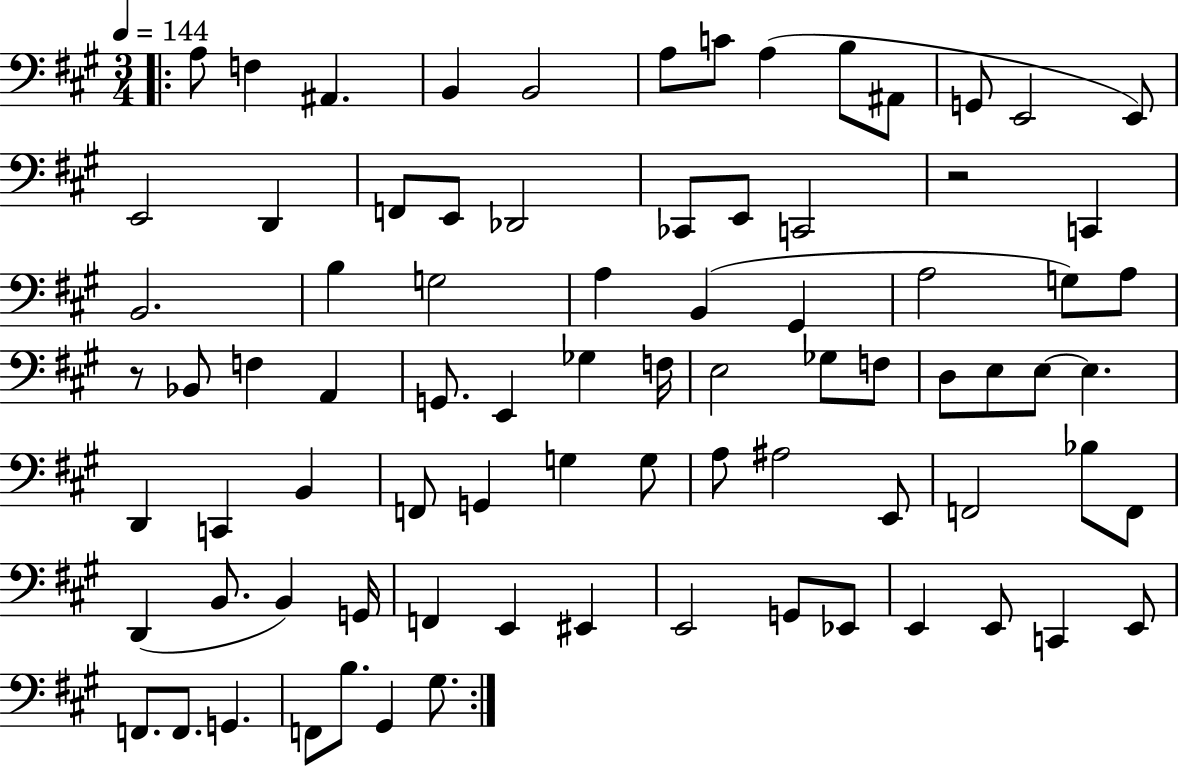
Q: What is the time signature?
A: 3/4